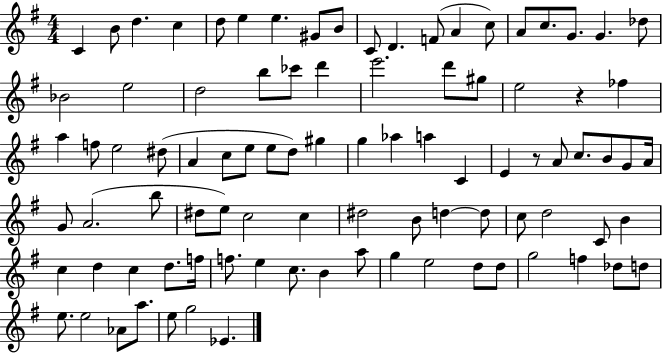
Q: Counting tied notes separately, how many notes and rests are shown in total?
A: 92